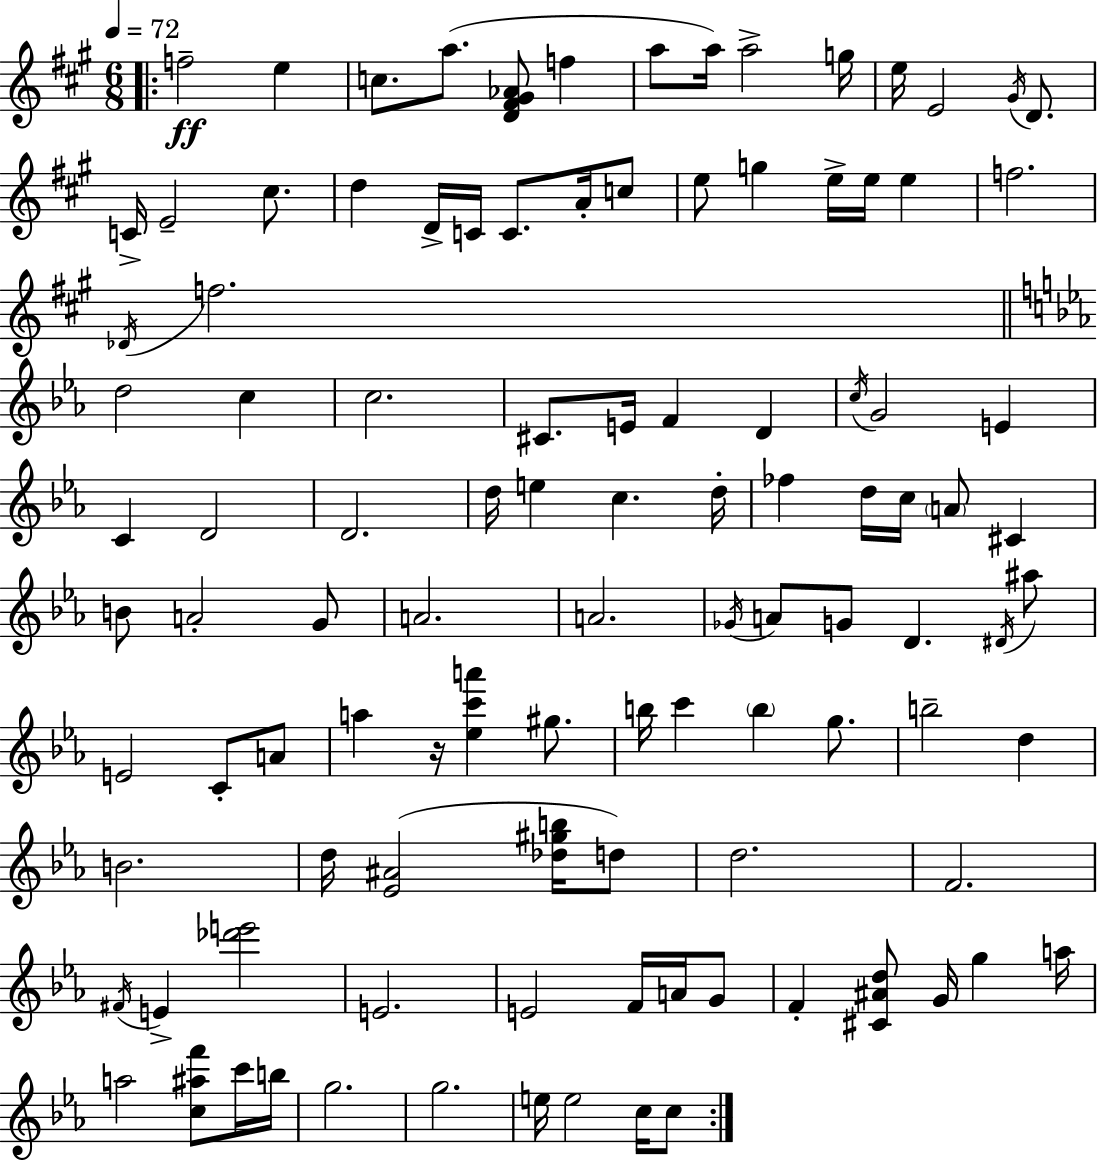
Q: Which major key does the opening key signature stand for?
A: A major